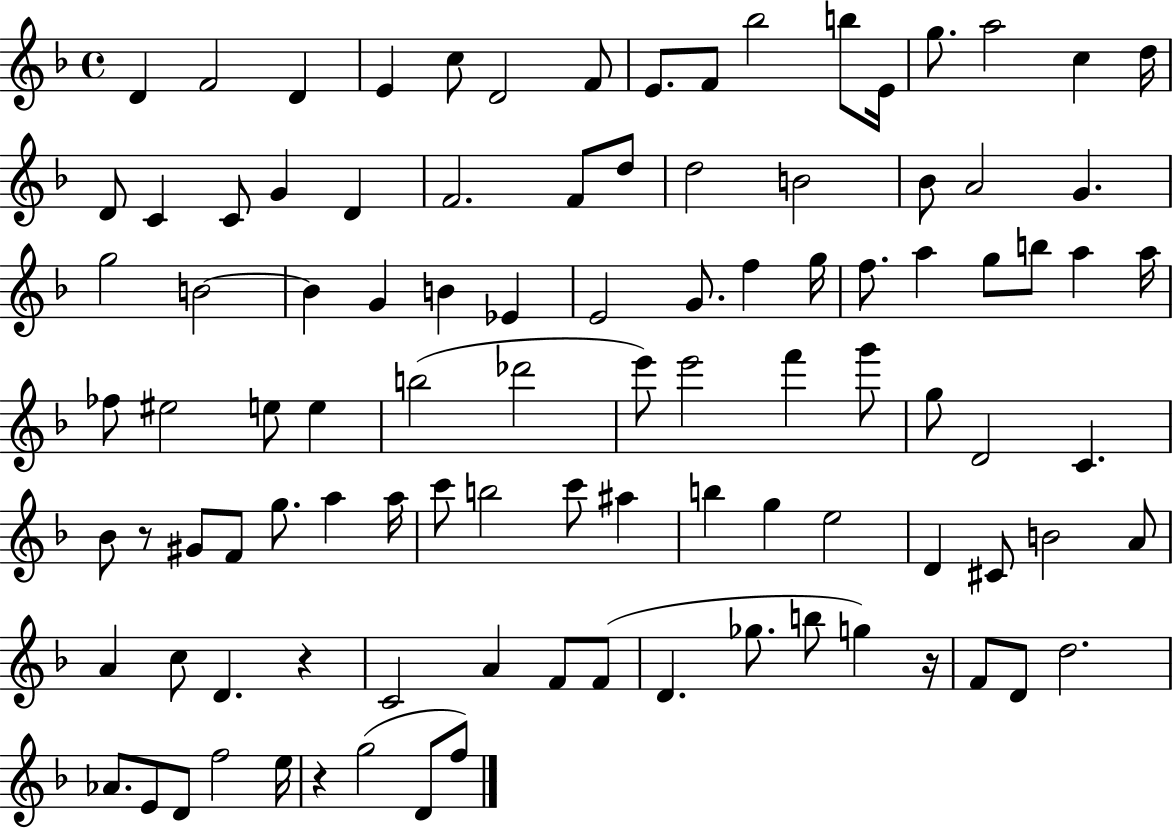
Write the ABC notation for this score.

X:1
T:
M:C
L:1/8
K:F
D2 F4 D2 | E2 c D4 F | E3/2 F b4 =b E/2 | g3/2 a4 c2 d/2 |
D C2 C G2 D2 | F6 F d | d4 =B4 | B A4 G3 |
g4 =B4- | =B2 G2 =B2 _E2 | E4 G3/2 f2 g/2 | f3/2 a2 g =b a2 a/2 |
_f ^e4 =e =e2 | (=b4 _d'4 | e') e'4 f'2 g' | g D4 C3 |
B z ^G F =g3/2 a2 a/2 | c' =b4 c' ^a2 | =b2 g2 e4 | D2 ^C =B4 A |
A2 c D3 z2 | C4 A2 F (F | D3 _g3/2 =b =g2) z/2 | F D d6 |
_A3/2 E D f4 e/2 | z2 (g4 D f) |]